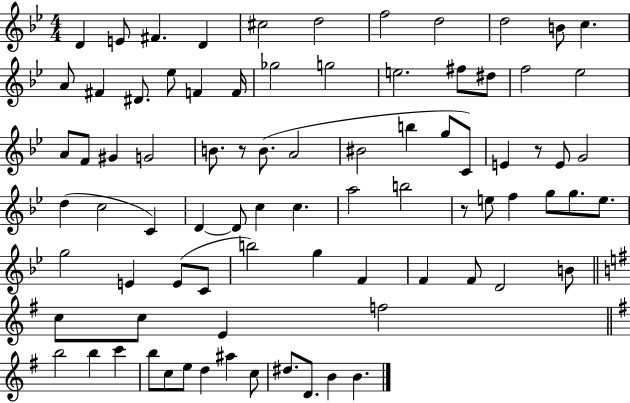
D4/q E4/e F#4/q. D4/q C#5/h D5/h F5/h D5/h D5/h B4/e C5/q. A4/e F#4/q D#4/e. Eb5/e F4/q F4/s Gb5/h G5/h E5/h. F#5/e D#5/e F5/h Eb5/h A4/e F4/e G#4/q G4/h B4/e. R/e B4/e. A4/h B#4/h B5/q G5/e C4/e E4/q R/e E4/e G4/h D5/q C5/h C4/q D4/q D4/e C5/q C5/q. A5/h B5/h R/e E5/e F5/q G5/e G5/e. E5/e. G5/h E4/q E4/e C4/e B5/h G5/q F4/q F4/q F4/e D4/h B4/e C5/e C5/e E4/q F5/h B5/h B5/q C6/q B5/e C5/e E5/e D5/q A#5/q C5/e D#5/e. D4/e. B4/q B4/q.